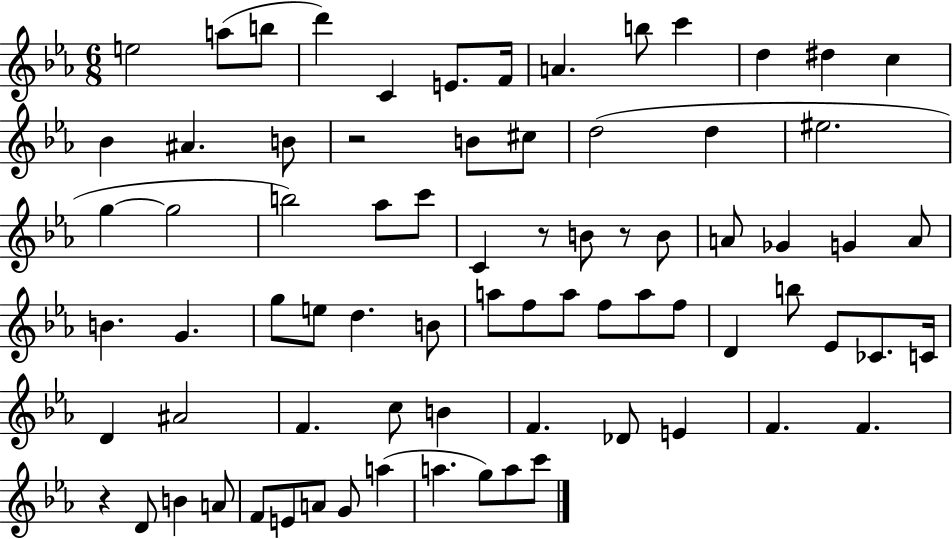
X:1
T:
M:6/8
L:1/8
K:Eb
=e4 (=a =b | d'2) C2 =E3/2 F/2 | =A3 =b c'2 | d2 ^d2 c2 |
B2 ^A3 =B | z4 =B ^c | (d4 d2 | ^e6 |
g2- g4 | =b4) a c' | C2 z =B z =B | =A _G2 =G2 =A |
=B3 G3 | g =e d3 =B | =a f =a f =a f | D2 =b E _C3/2 =C/2 |
D2 ^A4 | F3 c =B2 | F3 _D =E2 | F3 F3 |
z2 D =B2 =A | F =E =A G (=a2 | =a3 g) =a c' |]